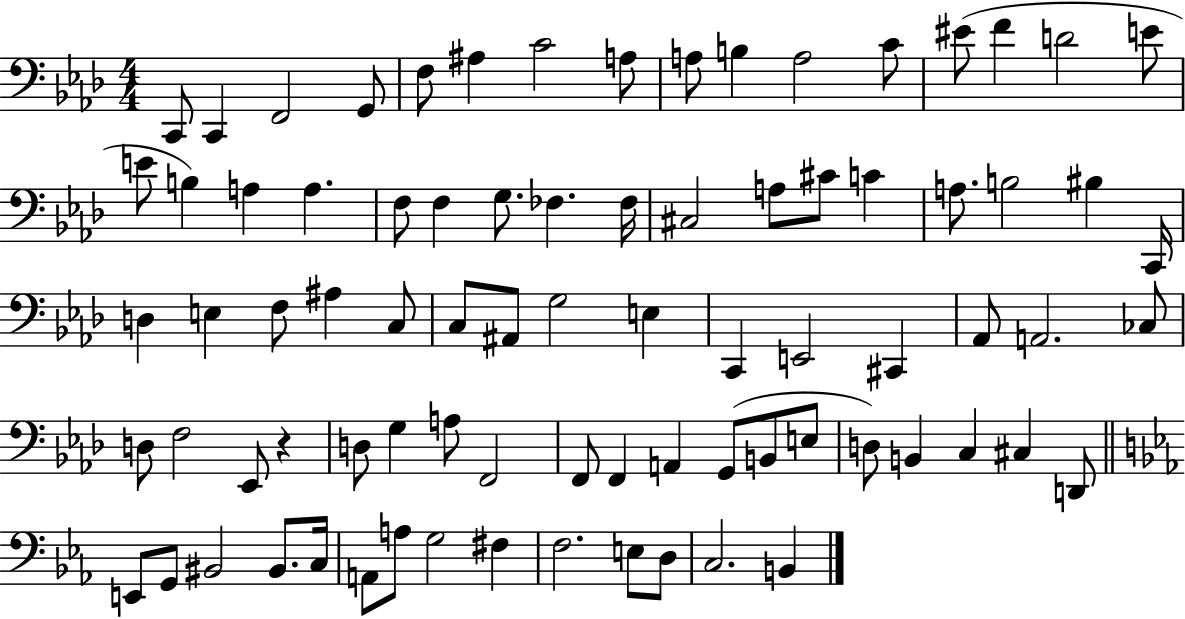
C2/e C2/q F2/h G2/e F3/e A#3/q C4/h A3/e A3/e B3/q A3/h C4/e E#4/e F4/q D4/h E4/e E4/e B3/q A3/q A3/q. F3/e F3/q G3/e. Fb3/q. Fb3/s C#3/h A3/e C#4/e C4/q A3/e. B3/h B#3/q C2/s D3/q E3/q F3/e A#3/q C3/e C3/e A#2/e G3/h E3/q C2/q E2/h C#2/q Ab2/e A2/h. Cb3/e D3/e F3/h Eb2/e R/q D3/e G3/q A3/e F2/h F2/e F2/q A2/q G2/e B2/e E3/e D3/e B2/q C3/q C#3/q D2/e E2/e G2/e B#2/h B#2/e. C3/s A2/e A3/e G3/h F#3/q F3/h. E3/e D3/e C3/h. B2/q